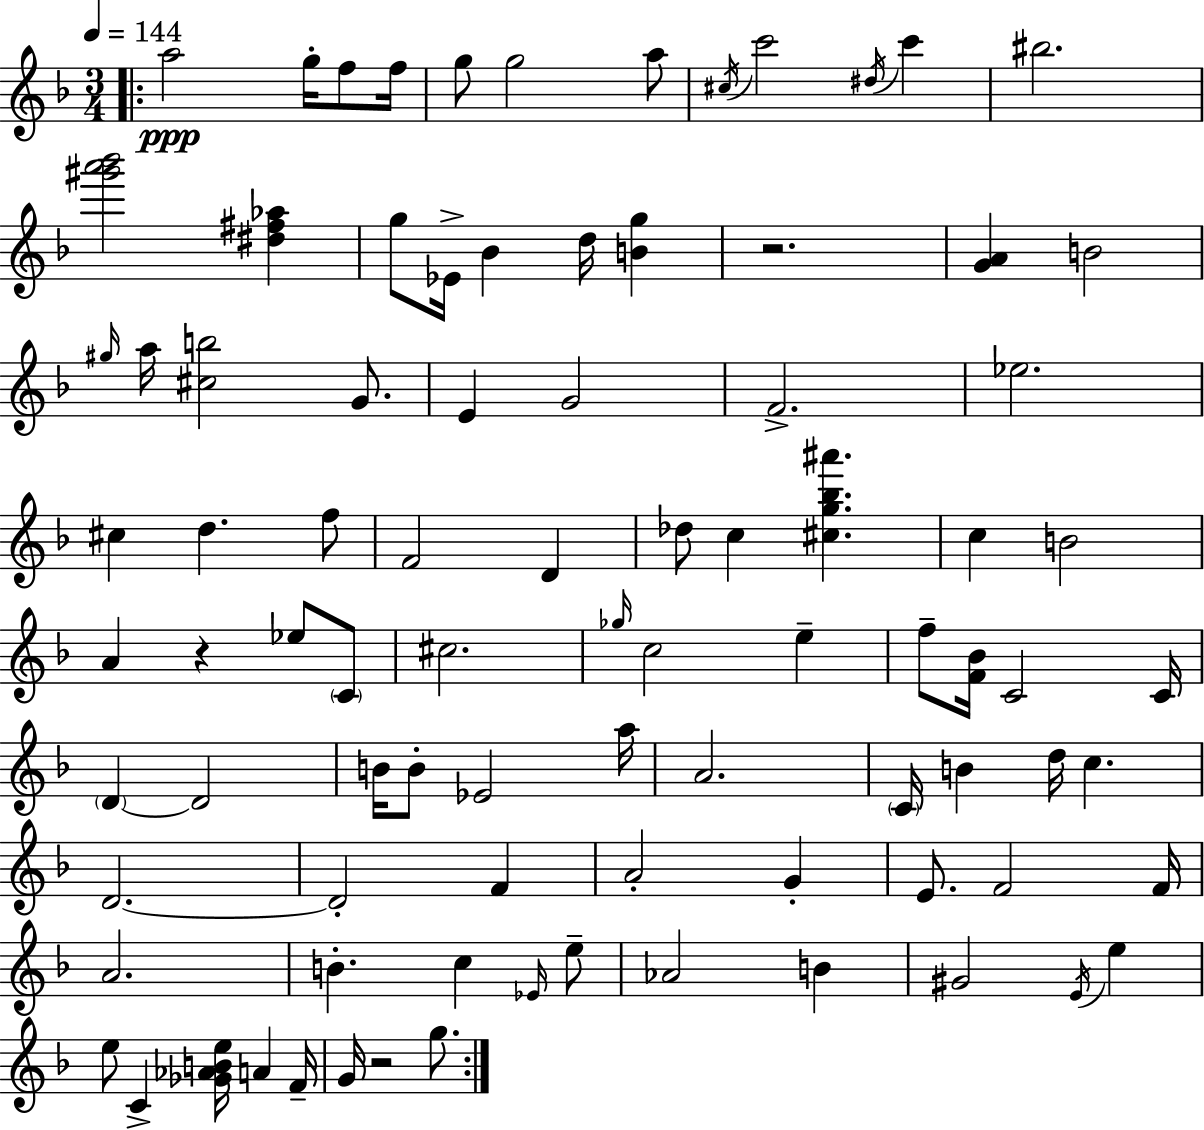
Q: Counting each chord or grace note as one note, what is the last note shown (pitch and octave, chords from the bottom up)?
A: G5